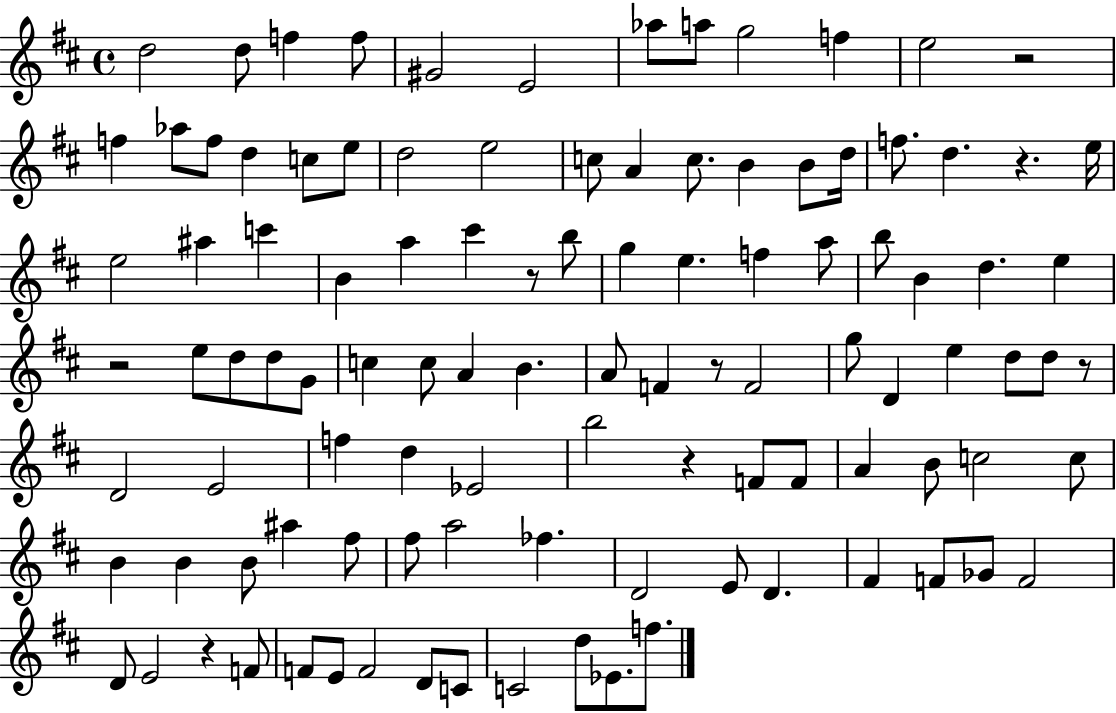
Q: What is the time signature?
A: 4/4